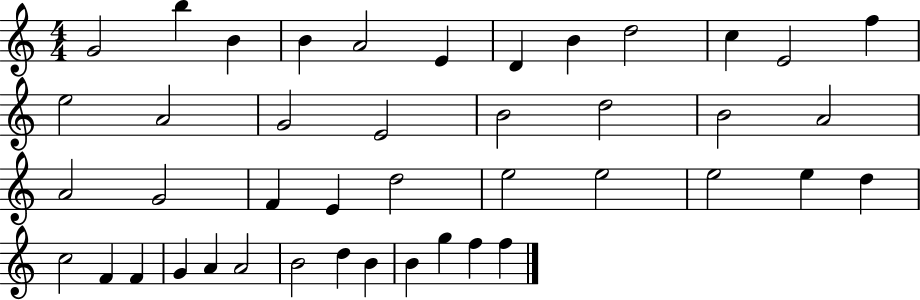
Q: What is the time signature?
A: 4/4